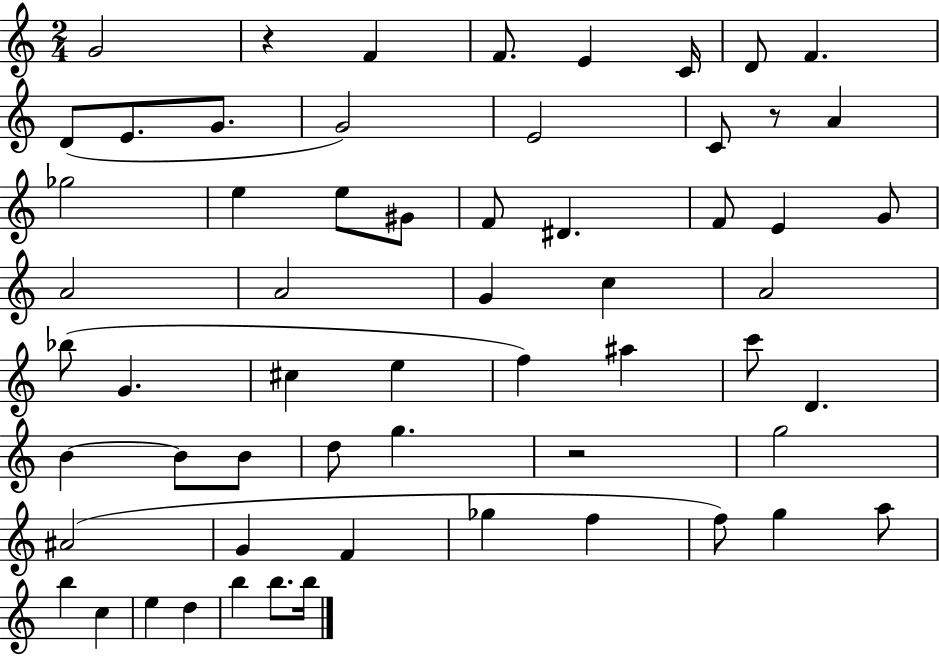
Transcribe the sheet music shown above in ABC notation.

X:1
T:
M:2/4
L:1/8
K:C
G4 | z2 F2 | F3/2 E2 C/2 | D F3 |
(D E3/2 G3/2 | G4) | E4 | C z A2 |
_g4 | e2 e ^G | F ^D3 | F E2 G |
A4 | A4 | G2 c2 | A4 |
(_b G3 | ^c2 e2 | f2) ^a2 | c' D3 |
B2- B B | d g3 | z4 | g4 |
(^A4 | G2 F2 | _g2 f2 | f) g2 a |
b2 c2 | e2 d2 | b2 b3/2 b/2 |]